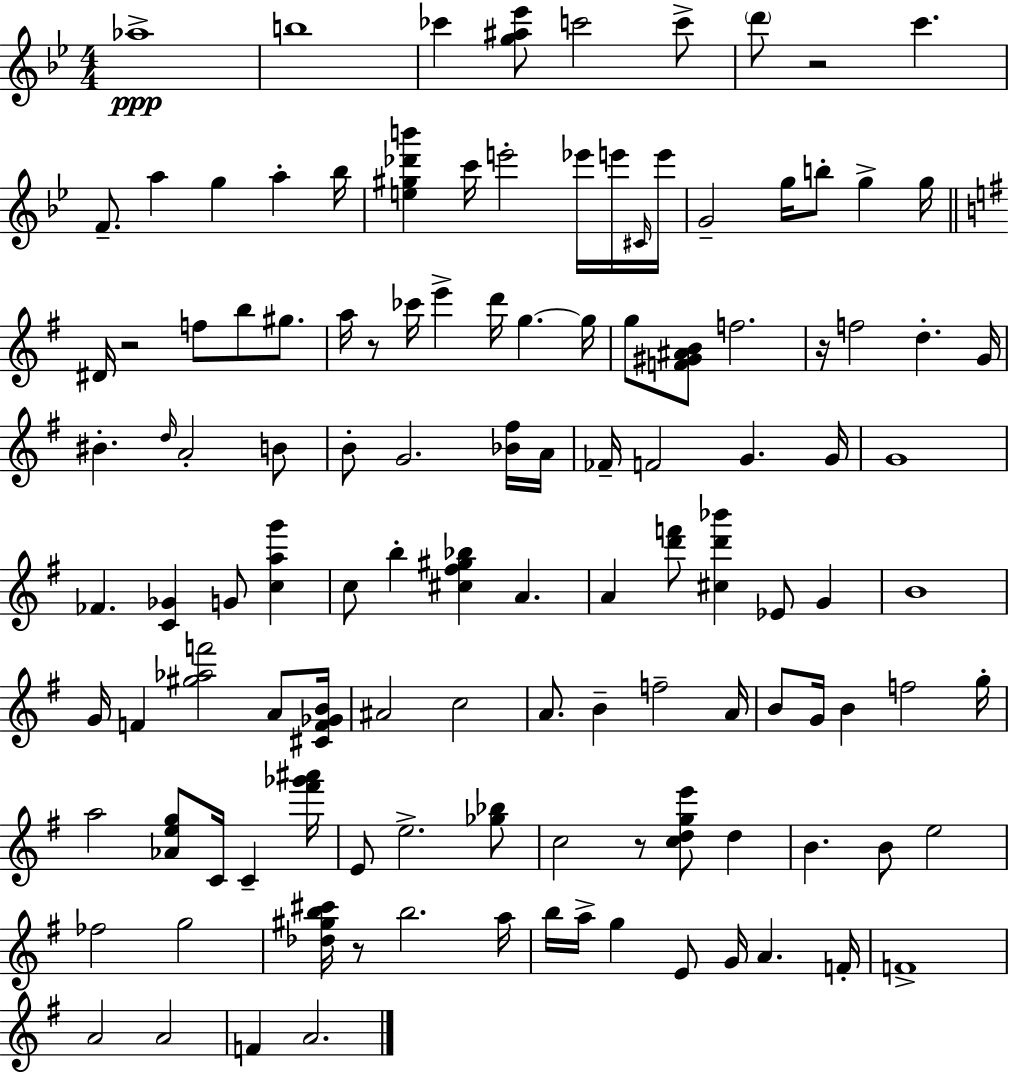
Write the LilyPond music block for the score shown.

{
  \clef treble
  \numericTimeSignature
  \time 4/4
  \key g \minor
  aes''1->\ppp | b''1 | ces'''4 <g'' ais'' ees'''>8 c'''2 c'''8-> | \parenthesize d'''8 r2 c'''4. | \break f'8.-- a''4 g''4 a''4-. bes''16 | <e'' gis'' des''' b'''>4 c'''16 e'''2-. ees'''16 e'''16 \grace { cis'16 } e'''16 | g'2-- g''16 b''8-. g''4-> g''16 | \bar "||" \break \key g \major dis'16 r2 f''8 b''8 gis''8. | a''16 r8 ces'''16 e'''4-> d'''16 g''4.~ g''16 | g''8 <f' gis' ais' b'>8 f''2. | r16 f''2 d''4.-. g'16 | \break bis'4.-. \grace { d''16 } a'2-. b'8 | b'8-. g'2. <bes' fis''>16 a'16 | fes'16-- f'2 g'4. g'16 | g'1 | \break fes'4. <c' ges'>4 g'8 <c'' a'' g'''>4 | c''8 b''4-. <cis'' fis'' gis'' bes''>4 a'4. | a'4 <d''' f'''>8 <cis'' d''' bes'''>4 ees'8 g'4 | b'1 | \break g'16 f'4 <gis'' aes'' f'''>2 a'8 <cis' f' ges' b'>16 | ais'2 c''2 | a'8. b'4-- f''2-- a'16 | b'8 g'16 b'4 f''2 g''16-. | \break a''2 <aes' e'' g''>8 c'16 c'4-- <fis''' ges''' ais'''>16 | e'8 e''2.-> <ges'' bes''>8 | c''2 r8 <c'' d'' g'' e'''>8 d''4 | b'4. b'8 e''2 | \break fes''2 g''2 | <des'' gis'' b'' cis'''>16 r8 b''2. a''16 | b''16 a''16-> g''4 e'8 g'16 a'4. f'16-. | f'1-> | \break a'2 a'2 | f'4 a'2. | \bar "|."
}